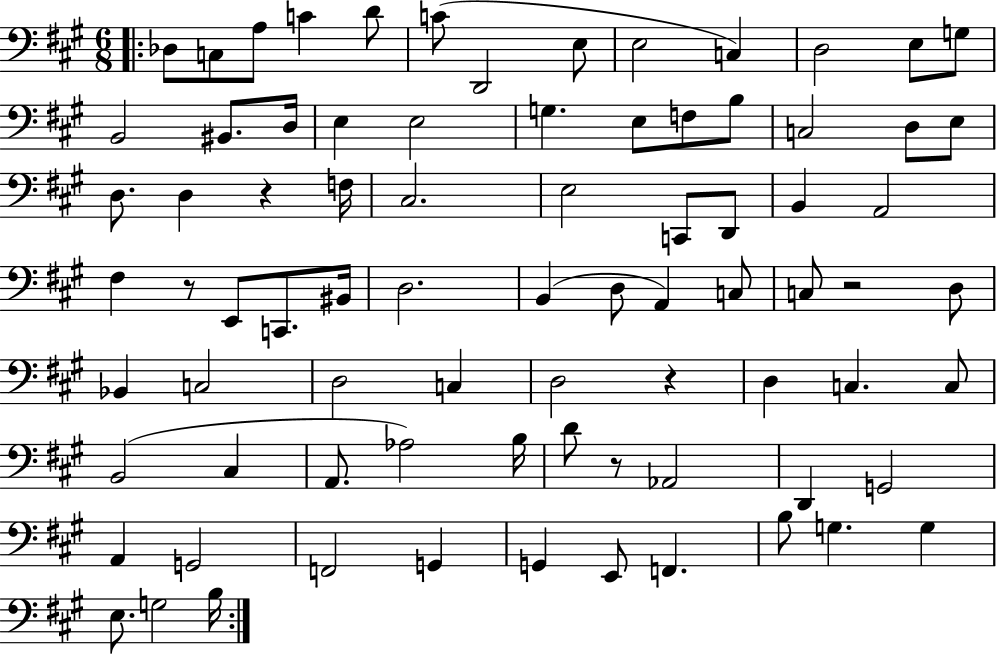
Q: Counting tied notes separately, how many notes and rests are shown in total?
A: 80